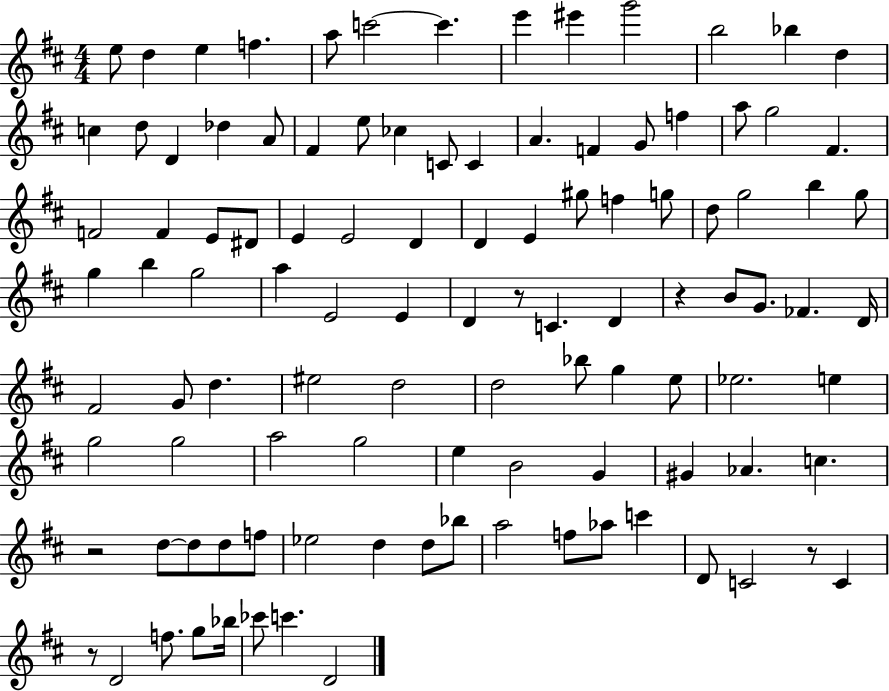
E5/e D5/q E5/q F5/q. A5/e C6/h C6/q. E6/q E#6/q G6/h B5/h Bb5/q D5/q C5/q D5/e D4/q Db5/q A4/e F#4/q E5/e Cb5/q C4/e C4/q A4/q. F4/q G4/e F5/q A5/e G5/h F#4/q. F4/h F4/q E4/e D#4/e E4/q E4/h D4/q D4/q E4/q G#5/e F5/q G5/e D5/e G5/h B5/q G5/e G5/q B5/q G5/h A5/q E4/h E4/q D4/q R/e C4/q. D4/q R/q B4/e G4/e. Fb4/q. D4/s F#4/h G4/e D5/q. E#5/h D5/h D5/h Bb5/e G5/q E5/e Eb5/h. E5/q G5/h G5/h A5/h G5/h E5/q B4/h G4/q G#4/q Ab4/q. C5/q. R/h D5/e D5/e D5/e F5/e Eb5/h D5/q D5/e Bb5/e A5/h F5/e Ab5/e C6/q D4/e C4/h R/e C4/q R/e D4/h F5/e. G5/e Bb5/s Cb6/e C6/q. D4/h